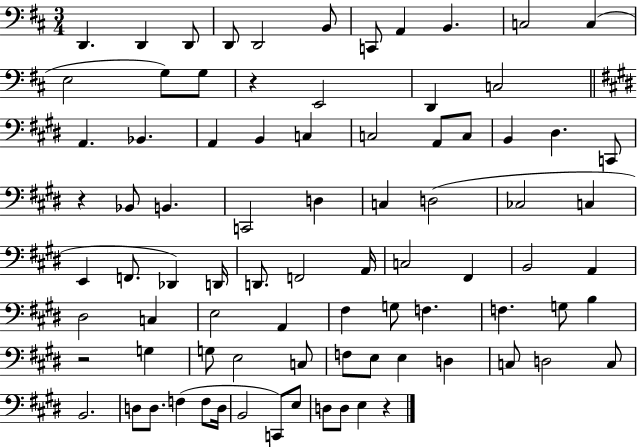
X:1
T:
M:3/4
L:1/8
K:D clef=bass
D,,3 D,,2 D,, | D,, D,,4 B,, | =C,, A,,2 B,,3 | =C,4 (=C,2 |
E,4 G,) G, | z2 E,,4 | D,,2 =C,4 ||
K:E clef=bass
A,,3 _B,,3 | A,,2 B,,2 =C,2 | =C,4 A,, =C, | B,,2 D,3 =C,, |
z2 _B,, =B,,3 | =C,,4 =D,2 | =C,2 (=D,4 | _C,4 =C,2 |
E,,2 =F,,3/2 _D,,2) =D,,/2 | =D,,3/2 =F,,4 A,,/2 | =C,4 F,,2 | B,,4 A,,2 |
D,4 =C,2 | E,4 A,,2 | F,2 =G, =F,3 | =F,3 =G, B,2 |
z4 =G,2 | =G, E,4 =C, | =F, E, E,2 =D,2 | =C, =D,4 =C, |
B,,6 | =D, =D,3/2 (=F,2 =F, =D,/2 | B,,4 =C,,) E, | =D, =D, E,2 z2 |]